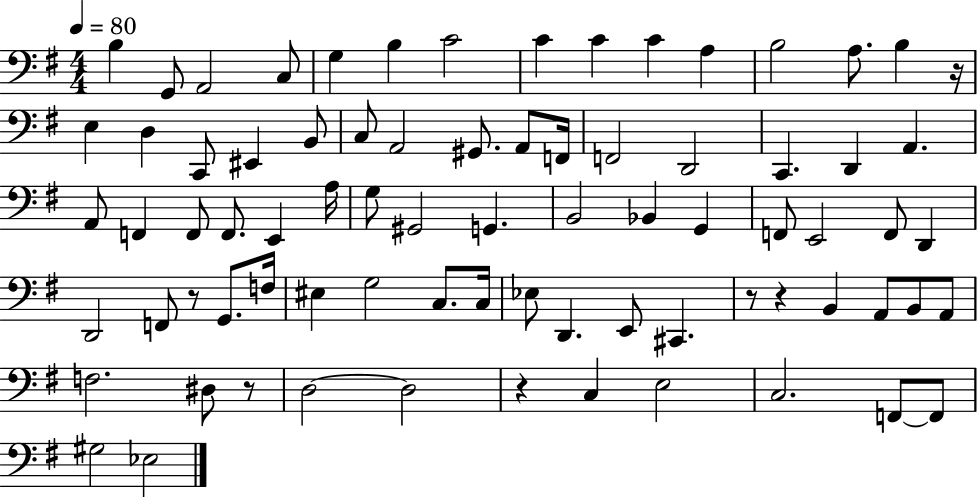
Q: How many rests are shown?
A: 6